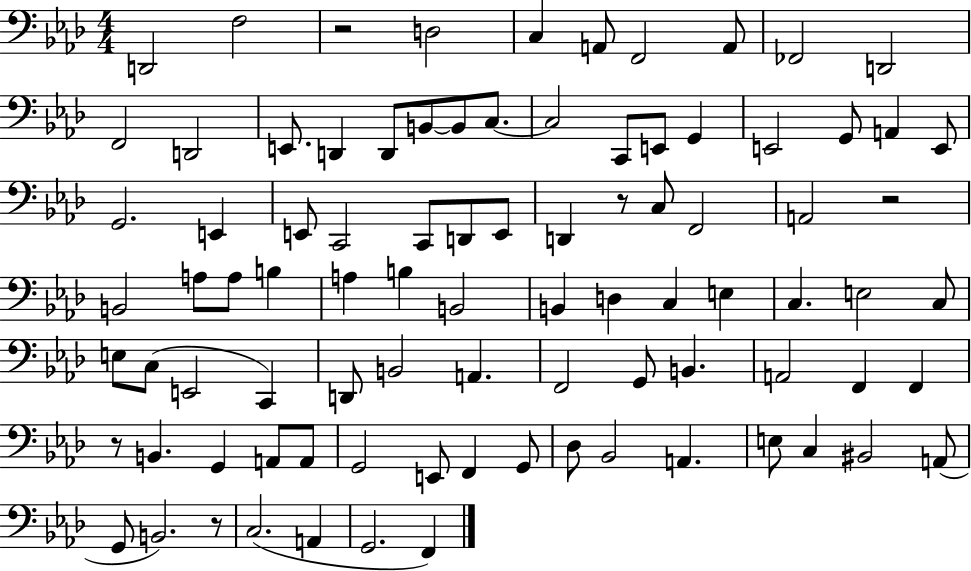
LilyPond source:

{
  \clef bass
  \numericTimeSignature
  \time 4/4
  \key aes \major
  d,2 f2 | r2 d2 | c4 a,8 f,2 a,8 | fes,2 d,2 | \break f,2 d,2 | e,8. d,4 d,8 b,8~ b,8 c8.~ | c2 c,8 e,8 g,4 | e,2 g,8 a,4 e,8 | \break g,2. e,4 | e,8 c,2 c,8 d,8 e,8 | d,4 r8 c8 f,2 | a,2 r2 | \break b,2 a8 a8 b4 | a4 b4 b,2 | b,4 d4 c4 e4 | c4. e2 c8 | \break e8 c8( e,2 c,4) | d,8 b,2 a,4. | f,2 g,8 b,4. | a,2 f,4 f,4 | \break r8 b,4. g,4 a,8 a,8 | g,2 e,8 f,4 g,8 | des8 bes,2 a,4. | e8 c4 bis,2 a,8( | \break g,8 b,2.) r8 | c2.( a,4 | g,2. f,4) | \bar "|."
}